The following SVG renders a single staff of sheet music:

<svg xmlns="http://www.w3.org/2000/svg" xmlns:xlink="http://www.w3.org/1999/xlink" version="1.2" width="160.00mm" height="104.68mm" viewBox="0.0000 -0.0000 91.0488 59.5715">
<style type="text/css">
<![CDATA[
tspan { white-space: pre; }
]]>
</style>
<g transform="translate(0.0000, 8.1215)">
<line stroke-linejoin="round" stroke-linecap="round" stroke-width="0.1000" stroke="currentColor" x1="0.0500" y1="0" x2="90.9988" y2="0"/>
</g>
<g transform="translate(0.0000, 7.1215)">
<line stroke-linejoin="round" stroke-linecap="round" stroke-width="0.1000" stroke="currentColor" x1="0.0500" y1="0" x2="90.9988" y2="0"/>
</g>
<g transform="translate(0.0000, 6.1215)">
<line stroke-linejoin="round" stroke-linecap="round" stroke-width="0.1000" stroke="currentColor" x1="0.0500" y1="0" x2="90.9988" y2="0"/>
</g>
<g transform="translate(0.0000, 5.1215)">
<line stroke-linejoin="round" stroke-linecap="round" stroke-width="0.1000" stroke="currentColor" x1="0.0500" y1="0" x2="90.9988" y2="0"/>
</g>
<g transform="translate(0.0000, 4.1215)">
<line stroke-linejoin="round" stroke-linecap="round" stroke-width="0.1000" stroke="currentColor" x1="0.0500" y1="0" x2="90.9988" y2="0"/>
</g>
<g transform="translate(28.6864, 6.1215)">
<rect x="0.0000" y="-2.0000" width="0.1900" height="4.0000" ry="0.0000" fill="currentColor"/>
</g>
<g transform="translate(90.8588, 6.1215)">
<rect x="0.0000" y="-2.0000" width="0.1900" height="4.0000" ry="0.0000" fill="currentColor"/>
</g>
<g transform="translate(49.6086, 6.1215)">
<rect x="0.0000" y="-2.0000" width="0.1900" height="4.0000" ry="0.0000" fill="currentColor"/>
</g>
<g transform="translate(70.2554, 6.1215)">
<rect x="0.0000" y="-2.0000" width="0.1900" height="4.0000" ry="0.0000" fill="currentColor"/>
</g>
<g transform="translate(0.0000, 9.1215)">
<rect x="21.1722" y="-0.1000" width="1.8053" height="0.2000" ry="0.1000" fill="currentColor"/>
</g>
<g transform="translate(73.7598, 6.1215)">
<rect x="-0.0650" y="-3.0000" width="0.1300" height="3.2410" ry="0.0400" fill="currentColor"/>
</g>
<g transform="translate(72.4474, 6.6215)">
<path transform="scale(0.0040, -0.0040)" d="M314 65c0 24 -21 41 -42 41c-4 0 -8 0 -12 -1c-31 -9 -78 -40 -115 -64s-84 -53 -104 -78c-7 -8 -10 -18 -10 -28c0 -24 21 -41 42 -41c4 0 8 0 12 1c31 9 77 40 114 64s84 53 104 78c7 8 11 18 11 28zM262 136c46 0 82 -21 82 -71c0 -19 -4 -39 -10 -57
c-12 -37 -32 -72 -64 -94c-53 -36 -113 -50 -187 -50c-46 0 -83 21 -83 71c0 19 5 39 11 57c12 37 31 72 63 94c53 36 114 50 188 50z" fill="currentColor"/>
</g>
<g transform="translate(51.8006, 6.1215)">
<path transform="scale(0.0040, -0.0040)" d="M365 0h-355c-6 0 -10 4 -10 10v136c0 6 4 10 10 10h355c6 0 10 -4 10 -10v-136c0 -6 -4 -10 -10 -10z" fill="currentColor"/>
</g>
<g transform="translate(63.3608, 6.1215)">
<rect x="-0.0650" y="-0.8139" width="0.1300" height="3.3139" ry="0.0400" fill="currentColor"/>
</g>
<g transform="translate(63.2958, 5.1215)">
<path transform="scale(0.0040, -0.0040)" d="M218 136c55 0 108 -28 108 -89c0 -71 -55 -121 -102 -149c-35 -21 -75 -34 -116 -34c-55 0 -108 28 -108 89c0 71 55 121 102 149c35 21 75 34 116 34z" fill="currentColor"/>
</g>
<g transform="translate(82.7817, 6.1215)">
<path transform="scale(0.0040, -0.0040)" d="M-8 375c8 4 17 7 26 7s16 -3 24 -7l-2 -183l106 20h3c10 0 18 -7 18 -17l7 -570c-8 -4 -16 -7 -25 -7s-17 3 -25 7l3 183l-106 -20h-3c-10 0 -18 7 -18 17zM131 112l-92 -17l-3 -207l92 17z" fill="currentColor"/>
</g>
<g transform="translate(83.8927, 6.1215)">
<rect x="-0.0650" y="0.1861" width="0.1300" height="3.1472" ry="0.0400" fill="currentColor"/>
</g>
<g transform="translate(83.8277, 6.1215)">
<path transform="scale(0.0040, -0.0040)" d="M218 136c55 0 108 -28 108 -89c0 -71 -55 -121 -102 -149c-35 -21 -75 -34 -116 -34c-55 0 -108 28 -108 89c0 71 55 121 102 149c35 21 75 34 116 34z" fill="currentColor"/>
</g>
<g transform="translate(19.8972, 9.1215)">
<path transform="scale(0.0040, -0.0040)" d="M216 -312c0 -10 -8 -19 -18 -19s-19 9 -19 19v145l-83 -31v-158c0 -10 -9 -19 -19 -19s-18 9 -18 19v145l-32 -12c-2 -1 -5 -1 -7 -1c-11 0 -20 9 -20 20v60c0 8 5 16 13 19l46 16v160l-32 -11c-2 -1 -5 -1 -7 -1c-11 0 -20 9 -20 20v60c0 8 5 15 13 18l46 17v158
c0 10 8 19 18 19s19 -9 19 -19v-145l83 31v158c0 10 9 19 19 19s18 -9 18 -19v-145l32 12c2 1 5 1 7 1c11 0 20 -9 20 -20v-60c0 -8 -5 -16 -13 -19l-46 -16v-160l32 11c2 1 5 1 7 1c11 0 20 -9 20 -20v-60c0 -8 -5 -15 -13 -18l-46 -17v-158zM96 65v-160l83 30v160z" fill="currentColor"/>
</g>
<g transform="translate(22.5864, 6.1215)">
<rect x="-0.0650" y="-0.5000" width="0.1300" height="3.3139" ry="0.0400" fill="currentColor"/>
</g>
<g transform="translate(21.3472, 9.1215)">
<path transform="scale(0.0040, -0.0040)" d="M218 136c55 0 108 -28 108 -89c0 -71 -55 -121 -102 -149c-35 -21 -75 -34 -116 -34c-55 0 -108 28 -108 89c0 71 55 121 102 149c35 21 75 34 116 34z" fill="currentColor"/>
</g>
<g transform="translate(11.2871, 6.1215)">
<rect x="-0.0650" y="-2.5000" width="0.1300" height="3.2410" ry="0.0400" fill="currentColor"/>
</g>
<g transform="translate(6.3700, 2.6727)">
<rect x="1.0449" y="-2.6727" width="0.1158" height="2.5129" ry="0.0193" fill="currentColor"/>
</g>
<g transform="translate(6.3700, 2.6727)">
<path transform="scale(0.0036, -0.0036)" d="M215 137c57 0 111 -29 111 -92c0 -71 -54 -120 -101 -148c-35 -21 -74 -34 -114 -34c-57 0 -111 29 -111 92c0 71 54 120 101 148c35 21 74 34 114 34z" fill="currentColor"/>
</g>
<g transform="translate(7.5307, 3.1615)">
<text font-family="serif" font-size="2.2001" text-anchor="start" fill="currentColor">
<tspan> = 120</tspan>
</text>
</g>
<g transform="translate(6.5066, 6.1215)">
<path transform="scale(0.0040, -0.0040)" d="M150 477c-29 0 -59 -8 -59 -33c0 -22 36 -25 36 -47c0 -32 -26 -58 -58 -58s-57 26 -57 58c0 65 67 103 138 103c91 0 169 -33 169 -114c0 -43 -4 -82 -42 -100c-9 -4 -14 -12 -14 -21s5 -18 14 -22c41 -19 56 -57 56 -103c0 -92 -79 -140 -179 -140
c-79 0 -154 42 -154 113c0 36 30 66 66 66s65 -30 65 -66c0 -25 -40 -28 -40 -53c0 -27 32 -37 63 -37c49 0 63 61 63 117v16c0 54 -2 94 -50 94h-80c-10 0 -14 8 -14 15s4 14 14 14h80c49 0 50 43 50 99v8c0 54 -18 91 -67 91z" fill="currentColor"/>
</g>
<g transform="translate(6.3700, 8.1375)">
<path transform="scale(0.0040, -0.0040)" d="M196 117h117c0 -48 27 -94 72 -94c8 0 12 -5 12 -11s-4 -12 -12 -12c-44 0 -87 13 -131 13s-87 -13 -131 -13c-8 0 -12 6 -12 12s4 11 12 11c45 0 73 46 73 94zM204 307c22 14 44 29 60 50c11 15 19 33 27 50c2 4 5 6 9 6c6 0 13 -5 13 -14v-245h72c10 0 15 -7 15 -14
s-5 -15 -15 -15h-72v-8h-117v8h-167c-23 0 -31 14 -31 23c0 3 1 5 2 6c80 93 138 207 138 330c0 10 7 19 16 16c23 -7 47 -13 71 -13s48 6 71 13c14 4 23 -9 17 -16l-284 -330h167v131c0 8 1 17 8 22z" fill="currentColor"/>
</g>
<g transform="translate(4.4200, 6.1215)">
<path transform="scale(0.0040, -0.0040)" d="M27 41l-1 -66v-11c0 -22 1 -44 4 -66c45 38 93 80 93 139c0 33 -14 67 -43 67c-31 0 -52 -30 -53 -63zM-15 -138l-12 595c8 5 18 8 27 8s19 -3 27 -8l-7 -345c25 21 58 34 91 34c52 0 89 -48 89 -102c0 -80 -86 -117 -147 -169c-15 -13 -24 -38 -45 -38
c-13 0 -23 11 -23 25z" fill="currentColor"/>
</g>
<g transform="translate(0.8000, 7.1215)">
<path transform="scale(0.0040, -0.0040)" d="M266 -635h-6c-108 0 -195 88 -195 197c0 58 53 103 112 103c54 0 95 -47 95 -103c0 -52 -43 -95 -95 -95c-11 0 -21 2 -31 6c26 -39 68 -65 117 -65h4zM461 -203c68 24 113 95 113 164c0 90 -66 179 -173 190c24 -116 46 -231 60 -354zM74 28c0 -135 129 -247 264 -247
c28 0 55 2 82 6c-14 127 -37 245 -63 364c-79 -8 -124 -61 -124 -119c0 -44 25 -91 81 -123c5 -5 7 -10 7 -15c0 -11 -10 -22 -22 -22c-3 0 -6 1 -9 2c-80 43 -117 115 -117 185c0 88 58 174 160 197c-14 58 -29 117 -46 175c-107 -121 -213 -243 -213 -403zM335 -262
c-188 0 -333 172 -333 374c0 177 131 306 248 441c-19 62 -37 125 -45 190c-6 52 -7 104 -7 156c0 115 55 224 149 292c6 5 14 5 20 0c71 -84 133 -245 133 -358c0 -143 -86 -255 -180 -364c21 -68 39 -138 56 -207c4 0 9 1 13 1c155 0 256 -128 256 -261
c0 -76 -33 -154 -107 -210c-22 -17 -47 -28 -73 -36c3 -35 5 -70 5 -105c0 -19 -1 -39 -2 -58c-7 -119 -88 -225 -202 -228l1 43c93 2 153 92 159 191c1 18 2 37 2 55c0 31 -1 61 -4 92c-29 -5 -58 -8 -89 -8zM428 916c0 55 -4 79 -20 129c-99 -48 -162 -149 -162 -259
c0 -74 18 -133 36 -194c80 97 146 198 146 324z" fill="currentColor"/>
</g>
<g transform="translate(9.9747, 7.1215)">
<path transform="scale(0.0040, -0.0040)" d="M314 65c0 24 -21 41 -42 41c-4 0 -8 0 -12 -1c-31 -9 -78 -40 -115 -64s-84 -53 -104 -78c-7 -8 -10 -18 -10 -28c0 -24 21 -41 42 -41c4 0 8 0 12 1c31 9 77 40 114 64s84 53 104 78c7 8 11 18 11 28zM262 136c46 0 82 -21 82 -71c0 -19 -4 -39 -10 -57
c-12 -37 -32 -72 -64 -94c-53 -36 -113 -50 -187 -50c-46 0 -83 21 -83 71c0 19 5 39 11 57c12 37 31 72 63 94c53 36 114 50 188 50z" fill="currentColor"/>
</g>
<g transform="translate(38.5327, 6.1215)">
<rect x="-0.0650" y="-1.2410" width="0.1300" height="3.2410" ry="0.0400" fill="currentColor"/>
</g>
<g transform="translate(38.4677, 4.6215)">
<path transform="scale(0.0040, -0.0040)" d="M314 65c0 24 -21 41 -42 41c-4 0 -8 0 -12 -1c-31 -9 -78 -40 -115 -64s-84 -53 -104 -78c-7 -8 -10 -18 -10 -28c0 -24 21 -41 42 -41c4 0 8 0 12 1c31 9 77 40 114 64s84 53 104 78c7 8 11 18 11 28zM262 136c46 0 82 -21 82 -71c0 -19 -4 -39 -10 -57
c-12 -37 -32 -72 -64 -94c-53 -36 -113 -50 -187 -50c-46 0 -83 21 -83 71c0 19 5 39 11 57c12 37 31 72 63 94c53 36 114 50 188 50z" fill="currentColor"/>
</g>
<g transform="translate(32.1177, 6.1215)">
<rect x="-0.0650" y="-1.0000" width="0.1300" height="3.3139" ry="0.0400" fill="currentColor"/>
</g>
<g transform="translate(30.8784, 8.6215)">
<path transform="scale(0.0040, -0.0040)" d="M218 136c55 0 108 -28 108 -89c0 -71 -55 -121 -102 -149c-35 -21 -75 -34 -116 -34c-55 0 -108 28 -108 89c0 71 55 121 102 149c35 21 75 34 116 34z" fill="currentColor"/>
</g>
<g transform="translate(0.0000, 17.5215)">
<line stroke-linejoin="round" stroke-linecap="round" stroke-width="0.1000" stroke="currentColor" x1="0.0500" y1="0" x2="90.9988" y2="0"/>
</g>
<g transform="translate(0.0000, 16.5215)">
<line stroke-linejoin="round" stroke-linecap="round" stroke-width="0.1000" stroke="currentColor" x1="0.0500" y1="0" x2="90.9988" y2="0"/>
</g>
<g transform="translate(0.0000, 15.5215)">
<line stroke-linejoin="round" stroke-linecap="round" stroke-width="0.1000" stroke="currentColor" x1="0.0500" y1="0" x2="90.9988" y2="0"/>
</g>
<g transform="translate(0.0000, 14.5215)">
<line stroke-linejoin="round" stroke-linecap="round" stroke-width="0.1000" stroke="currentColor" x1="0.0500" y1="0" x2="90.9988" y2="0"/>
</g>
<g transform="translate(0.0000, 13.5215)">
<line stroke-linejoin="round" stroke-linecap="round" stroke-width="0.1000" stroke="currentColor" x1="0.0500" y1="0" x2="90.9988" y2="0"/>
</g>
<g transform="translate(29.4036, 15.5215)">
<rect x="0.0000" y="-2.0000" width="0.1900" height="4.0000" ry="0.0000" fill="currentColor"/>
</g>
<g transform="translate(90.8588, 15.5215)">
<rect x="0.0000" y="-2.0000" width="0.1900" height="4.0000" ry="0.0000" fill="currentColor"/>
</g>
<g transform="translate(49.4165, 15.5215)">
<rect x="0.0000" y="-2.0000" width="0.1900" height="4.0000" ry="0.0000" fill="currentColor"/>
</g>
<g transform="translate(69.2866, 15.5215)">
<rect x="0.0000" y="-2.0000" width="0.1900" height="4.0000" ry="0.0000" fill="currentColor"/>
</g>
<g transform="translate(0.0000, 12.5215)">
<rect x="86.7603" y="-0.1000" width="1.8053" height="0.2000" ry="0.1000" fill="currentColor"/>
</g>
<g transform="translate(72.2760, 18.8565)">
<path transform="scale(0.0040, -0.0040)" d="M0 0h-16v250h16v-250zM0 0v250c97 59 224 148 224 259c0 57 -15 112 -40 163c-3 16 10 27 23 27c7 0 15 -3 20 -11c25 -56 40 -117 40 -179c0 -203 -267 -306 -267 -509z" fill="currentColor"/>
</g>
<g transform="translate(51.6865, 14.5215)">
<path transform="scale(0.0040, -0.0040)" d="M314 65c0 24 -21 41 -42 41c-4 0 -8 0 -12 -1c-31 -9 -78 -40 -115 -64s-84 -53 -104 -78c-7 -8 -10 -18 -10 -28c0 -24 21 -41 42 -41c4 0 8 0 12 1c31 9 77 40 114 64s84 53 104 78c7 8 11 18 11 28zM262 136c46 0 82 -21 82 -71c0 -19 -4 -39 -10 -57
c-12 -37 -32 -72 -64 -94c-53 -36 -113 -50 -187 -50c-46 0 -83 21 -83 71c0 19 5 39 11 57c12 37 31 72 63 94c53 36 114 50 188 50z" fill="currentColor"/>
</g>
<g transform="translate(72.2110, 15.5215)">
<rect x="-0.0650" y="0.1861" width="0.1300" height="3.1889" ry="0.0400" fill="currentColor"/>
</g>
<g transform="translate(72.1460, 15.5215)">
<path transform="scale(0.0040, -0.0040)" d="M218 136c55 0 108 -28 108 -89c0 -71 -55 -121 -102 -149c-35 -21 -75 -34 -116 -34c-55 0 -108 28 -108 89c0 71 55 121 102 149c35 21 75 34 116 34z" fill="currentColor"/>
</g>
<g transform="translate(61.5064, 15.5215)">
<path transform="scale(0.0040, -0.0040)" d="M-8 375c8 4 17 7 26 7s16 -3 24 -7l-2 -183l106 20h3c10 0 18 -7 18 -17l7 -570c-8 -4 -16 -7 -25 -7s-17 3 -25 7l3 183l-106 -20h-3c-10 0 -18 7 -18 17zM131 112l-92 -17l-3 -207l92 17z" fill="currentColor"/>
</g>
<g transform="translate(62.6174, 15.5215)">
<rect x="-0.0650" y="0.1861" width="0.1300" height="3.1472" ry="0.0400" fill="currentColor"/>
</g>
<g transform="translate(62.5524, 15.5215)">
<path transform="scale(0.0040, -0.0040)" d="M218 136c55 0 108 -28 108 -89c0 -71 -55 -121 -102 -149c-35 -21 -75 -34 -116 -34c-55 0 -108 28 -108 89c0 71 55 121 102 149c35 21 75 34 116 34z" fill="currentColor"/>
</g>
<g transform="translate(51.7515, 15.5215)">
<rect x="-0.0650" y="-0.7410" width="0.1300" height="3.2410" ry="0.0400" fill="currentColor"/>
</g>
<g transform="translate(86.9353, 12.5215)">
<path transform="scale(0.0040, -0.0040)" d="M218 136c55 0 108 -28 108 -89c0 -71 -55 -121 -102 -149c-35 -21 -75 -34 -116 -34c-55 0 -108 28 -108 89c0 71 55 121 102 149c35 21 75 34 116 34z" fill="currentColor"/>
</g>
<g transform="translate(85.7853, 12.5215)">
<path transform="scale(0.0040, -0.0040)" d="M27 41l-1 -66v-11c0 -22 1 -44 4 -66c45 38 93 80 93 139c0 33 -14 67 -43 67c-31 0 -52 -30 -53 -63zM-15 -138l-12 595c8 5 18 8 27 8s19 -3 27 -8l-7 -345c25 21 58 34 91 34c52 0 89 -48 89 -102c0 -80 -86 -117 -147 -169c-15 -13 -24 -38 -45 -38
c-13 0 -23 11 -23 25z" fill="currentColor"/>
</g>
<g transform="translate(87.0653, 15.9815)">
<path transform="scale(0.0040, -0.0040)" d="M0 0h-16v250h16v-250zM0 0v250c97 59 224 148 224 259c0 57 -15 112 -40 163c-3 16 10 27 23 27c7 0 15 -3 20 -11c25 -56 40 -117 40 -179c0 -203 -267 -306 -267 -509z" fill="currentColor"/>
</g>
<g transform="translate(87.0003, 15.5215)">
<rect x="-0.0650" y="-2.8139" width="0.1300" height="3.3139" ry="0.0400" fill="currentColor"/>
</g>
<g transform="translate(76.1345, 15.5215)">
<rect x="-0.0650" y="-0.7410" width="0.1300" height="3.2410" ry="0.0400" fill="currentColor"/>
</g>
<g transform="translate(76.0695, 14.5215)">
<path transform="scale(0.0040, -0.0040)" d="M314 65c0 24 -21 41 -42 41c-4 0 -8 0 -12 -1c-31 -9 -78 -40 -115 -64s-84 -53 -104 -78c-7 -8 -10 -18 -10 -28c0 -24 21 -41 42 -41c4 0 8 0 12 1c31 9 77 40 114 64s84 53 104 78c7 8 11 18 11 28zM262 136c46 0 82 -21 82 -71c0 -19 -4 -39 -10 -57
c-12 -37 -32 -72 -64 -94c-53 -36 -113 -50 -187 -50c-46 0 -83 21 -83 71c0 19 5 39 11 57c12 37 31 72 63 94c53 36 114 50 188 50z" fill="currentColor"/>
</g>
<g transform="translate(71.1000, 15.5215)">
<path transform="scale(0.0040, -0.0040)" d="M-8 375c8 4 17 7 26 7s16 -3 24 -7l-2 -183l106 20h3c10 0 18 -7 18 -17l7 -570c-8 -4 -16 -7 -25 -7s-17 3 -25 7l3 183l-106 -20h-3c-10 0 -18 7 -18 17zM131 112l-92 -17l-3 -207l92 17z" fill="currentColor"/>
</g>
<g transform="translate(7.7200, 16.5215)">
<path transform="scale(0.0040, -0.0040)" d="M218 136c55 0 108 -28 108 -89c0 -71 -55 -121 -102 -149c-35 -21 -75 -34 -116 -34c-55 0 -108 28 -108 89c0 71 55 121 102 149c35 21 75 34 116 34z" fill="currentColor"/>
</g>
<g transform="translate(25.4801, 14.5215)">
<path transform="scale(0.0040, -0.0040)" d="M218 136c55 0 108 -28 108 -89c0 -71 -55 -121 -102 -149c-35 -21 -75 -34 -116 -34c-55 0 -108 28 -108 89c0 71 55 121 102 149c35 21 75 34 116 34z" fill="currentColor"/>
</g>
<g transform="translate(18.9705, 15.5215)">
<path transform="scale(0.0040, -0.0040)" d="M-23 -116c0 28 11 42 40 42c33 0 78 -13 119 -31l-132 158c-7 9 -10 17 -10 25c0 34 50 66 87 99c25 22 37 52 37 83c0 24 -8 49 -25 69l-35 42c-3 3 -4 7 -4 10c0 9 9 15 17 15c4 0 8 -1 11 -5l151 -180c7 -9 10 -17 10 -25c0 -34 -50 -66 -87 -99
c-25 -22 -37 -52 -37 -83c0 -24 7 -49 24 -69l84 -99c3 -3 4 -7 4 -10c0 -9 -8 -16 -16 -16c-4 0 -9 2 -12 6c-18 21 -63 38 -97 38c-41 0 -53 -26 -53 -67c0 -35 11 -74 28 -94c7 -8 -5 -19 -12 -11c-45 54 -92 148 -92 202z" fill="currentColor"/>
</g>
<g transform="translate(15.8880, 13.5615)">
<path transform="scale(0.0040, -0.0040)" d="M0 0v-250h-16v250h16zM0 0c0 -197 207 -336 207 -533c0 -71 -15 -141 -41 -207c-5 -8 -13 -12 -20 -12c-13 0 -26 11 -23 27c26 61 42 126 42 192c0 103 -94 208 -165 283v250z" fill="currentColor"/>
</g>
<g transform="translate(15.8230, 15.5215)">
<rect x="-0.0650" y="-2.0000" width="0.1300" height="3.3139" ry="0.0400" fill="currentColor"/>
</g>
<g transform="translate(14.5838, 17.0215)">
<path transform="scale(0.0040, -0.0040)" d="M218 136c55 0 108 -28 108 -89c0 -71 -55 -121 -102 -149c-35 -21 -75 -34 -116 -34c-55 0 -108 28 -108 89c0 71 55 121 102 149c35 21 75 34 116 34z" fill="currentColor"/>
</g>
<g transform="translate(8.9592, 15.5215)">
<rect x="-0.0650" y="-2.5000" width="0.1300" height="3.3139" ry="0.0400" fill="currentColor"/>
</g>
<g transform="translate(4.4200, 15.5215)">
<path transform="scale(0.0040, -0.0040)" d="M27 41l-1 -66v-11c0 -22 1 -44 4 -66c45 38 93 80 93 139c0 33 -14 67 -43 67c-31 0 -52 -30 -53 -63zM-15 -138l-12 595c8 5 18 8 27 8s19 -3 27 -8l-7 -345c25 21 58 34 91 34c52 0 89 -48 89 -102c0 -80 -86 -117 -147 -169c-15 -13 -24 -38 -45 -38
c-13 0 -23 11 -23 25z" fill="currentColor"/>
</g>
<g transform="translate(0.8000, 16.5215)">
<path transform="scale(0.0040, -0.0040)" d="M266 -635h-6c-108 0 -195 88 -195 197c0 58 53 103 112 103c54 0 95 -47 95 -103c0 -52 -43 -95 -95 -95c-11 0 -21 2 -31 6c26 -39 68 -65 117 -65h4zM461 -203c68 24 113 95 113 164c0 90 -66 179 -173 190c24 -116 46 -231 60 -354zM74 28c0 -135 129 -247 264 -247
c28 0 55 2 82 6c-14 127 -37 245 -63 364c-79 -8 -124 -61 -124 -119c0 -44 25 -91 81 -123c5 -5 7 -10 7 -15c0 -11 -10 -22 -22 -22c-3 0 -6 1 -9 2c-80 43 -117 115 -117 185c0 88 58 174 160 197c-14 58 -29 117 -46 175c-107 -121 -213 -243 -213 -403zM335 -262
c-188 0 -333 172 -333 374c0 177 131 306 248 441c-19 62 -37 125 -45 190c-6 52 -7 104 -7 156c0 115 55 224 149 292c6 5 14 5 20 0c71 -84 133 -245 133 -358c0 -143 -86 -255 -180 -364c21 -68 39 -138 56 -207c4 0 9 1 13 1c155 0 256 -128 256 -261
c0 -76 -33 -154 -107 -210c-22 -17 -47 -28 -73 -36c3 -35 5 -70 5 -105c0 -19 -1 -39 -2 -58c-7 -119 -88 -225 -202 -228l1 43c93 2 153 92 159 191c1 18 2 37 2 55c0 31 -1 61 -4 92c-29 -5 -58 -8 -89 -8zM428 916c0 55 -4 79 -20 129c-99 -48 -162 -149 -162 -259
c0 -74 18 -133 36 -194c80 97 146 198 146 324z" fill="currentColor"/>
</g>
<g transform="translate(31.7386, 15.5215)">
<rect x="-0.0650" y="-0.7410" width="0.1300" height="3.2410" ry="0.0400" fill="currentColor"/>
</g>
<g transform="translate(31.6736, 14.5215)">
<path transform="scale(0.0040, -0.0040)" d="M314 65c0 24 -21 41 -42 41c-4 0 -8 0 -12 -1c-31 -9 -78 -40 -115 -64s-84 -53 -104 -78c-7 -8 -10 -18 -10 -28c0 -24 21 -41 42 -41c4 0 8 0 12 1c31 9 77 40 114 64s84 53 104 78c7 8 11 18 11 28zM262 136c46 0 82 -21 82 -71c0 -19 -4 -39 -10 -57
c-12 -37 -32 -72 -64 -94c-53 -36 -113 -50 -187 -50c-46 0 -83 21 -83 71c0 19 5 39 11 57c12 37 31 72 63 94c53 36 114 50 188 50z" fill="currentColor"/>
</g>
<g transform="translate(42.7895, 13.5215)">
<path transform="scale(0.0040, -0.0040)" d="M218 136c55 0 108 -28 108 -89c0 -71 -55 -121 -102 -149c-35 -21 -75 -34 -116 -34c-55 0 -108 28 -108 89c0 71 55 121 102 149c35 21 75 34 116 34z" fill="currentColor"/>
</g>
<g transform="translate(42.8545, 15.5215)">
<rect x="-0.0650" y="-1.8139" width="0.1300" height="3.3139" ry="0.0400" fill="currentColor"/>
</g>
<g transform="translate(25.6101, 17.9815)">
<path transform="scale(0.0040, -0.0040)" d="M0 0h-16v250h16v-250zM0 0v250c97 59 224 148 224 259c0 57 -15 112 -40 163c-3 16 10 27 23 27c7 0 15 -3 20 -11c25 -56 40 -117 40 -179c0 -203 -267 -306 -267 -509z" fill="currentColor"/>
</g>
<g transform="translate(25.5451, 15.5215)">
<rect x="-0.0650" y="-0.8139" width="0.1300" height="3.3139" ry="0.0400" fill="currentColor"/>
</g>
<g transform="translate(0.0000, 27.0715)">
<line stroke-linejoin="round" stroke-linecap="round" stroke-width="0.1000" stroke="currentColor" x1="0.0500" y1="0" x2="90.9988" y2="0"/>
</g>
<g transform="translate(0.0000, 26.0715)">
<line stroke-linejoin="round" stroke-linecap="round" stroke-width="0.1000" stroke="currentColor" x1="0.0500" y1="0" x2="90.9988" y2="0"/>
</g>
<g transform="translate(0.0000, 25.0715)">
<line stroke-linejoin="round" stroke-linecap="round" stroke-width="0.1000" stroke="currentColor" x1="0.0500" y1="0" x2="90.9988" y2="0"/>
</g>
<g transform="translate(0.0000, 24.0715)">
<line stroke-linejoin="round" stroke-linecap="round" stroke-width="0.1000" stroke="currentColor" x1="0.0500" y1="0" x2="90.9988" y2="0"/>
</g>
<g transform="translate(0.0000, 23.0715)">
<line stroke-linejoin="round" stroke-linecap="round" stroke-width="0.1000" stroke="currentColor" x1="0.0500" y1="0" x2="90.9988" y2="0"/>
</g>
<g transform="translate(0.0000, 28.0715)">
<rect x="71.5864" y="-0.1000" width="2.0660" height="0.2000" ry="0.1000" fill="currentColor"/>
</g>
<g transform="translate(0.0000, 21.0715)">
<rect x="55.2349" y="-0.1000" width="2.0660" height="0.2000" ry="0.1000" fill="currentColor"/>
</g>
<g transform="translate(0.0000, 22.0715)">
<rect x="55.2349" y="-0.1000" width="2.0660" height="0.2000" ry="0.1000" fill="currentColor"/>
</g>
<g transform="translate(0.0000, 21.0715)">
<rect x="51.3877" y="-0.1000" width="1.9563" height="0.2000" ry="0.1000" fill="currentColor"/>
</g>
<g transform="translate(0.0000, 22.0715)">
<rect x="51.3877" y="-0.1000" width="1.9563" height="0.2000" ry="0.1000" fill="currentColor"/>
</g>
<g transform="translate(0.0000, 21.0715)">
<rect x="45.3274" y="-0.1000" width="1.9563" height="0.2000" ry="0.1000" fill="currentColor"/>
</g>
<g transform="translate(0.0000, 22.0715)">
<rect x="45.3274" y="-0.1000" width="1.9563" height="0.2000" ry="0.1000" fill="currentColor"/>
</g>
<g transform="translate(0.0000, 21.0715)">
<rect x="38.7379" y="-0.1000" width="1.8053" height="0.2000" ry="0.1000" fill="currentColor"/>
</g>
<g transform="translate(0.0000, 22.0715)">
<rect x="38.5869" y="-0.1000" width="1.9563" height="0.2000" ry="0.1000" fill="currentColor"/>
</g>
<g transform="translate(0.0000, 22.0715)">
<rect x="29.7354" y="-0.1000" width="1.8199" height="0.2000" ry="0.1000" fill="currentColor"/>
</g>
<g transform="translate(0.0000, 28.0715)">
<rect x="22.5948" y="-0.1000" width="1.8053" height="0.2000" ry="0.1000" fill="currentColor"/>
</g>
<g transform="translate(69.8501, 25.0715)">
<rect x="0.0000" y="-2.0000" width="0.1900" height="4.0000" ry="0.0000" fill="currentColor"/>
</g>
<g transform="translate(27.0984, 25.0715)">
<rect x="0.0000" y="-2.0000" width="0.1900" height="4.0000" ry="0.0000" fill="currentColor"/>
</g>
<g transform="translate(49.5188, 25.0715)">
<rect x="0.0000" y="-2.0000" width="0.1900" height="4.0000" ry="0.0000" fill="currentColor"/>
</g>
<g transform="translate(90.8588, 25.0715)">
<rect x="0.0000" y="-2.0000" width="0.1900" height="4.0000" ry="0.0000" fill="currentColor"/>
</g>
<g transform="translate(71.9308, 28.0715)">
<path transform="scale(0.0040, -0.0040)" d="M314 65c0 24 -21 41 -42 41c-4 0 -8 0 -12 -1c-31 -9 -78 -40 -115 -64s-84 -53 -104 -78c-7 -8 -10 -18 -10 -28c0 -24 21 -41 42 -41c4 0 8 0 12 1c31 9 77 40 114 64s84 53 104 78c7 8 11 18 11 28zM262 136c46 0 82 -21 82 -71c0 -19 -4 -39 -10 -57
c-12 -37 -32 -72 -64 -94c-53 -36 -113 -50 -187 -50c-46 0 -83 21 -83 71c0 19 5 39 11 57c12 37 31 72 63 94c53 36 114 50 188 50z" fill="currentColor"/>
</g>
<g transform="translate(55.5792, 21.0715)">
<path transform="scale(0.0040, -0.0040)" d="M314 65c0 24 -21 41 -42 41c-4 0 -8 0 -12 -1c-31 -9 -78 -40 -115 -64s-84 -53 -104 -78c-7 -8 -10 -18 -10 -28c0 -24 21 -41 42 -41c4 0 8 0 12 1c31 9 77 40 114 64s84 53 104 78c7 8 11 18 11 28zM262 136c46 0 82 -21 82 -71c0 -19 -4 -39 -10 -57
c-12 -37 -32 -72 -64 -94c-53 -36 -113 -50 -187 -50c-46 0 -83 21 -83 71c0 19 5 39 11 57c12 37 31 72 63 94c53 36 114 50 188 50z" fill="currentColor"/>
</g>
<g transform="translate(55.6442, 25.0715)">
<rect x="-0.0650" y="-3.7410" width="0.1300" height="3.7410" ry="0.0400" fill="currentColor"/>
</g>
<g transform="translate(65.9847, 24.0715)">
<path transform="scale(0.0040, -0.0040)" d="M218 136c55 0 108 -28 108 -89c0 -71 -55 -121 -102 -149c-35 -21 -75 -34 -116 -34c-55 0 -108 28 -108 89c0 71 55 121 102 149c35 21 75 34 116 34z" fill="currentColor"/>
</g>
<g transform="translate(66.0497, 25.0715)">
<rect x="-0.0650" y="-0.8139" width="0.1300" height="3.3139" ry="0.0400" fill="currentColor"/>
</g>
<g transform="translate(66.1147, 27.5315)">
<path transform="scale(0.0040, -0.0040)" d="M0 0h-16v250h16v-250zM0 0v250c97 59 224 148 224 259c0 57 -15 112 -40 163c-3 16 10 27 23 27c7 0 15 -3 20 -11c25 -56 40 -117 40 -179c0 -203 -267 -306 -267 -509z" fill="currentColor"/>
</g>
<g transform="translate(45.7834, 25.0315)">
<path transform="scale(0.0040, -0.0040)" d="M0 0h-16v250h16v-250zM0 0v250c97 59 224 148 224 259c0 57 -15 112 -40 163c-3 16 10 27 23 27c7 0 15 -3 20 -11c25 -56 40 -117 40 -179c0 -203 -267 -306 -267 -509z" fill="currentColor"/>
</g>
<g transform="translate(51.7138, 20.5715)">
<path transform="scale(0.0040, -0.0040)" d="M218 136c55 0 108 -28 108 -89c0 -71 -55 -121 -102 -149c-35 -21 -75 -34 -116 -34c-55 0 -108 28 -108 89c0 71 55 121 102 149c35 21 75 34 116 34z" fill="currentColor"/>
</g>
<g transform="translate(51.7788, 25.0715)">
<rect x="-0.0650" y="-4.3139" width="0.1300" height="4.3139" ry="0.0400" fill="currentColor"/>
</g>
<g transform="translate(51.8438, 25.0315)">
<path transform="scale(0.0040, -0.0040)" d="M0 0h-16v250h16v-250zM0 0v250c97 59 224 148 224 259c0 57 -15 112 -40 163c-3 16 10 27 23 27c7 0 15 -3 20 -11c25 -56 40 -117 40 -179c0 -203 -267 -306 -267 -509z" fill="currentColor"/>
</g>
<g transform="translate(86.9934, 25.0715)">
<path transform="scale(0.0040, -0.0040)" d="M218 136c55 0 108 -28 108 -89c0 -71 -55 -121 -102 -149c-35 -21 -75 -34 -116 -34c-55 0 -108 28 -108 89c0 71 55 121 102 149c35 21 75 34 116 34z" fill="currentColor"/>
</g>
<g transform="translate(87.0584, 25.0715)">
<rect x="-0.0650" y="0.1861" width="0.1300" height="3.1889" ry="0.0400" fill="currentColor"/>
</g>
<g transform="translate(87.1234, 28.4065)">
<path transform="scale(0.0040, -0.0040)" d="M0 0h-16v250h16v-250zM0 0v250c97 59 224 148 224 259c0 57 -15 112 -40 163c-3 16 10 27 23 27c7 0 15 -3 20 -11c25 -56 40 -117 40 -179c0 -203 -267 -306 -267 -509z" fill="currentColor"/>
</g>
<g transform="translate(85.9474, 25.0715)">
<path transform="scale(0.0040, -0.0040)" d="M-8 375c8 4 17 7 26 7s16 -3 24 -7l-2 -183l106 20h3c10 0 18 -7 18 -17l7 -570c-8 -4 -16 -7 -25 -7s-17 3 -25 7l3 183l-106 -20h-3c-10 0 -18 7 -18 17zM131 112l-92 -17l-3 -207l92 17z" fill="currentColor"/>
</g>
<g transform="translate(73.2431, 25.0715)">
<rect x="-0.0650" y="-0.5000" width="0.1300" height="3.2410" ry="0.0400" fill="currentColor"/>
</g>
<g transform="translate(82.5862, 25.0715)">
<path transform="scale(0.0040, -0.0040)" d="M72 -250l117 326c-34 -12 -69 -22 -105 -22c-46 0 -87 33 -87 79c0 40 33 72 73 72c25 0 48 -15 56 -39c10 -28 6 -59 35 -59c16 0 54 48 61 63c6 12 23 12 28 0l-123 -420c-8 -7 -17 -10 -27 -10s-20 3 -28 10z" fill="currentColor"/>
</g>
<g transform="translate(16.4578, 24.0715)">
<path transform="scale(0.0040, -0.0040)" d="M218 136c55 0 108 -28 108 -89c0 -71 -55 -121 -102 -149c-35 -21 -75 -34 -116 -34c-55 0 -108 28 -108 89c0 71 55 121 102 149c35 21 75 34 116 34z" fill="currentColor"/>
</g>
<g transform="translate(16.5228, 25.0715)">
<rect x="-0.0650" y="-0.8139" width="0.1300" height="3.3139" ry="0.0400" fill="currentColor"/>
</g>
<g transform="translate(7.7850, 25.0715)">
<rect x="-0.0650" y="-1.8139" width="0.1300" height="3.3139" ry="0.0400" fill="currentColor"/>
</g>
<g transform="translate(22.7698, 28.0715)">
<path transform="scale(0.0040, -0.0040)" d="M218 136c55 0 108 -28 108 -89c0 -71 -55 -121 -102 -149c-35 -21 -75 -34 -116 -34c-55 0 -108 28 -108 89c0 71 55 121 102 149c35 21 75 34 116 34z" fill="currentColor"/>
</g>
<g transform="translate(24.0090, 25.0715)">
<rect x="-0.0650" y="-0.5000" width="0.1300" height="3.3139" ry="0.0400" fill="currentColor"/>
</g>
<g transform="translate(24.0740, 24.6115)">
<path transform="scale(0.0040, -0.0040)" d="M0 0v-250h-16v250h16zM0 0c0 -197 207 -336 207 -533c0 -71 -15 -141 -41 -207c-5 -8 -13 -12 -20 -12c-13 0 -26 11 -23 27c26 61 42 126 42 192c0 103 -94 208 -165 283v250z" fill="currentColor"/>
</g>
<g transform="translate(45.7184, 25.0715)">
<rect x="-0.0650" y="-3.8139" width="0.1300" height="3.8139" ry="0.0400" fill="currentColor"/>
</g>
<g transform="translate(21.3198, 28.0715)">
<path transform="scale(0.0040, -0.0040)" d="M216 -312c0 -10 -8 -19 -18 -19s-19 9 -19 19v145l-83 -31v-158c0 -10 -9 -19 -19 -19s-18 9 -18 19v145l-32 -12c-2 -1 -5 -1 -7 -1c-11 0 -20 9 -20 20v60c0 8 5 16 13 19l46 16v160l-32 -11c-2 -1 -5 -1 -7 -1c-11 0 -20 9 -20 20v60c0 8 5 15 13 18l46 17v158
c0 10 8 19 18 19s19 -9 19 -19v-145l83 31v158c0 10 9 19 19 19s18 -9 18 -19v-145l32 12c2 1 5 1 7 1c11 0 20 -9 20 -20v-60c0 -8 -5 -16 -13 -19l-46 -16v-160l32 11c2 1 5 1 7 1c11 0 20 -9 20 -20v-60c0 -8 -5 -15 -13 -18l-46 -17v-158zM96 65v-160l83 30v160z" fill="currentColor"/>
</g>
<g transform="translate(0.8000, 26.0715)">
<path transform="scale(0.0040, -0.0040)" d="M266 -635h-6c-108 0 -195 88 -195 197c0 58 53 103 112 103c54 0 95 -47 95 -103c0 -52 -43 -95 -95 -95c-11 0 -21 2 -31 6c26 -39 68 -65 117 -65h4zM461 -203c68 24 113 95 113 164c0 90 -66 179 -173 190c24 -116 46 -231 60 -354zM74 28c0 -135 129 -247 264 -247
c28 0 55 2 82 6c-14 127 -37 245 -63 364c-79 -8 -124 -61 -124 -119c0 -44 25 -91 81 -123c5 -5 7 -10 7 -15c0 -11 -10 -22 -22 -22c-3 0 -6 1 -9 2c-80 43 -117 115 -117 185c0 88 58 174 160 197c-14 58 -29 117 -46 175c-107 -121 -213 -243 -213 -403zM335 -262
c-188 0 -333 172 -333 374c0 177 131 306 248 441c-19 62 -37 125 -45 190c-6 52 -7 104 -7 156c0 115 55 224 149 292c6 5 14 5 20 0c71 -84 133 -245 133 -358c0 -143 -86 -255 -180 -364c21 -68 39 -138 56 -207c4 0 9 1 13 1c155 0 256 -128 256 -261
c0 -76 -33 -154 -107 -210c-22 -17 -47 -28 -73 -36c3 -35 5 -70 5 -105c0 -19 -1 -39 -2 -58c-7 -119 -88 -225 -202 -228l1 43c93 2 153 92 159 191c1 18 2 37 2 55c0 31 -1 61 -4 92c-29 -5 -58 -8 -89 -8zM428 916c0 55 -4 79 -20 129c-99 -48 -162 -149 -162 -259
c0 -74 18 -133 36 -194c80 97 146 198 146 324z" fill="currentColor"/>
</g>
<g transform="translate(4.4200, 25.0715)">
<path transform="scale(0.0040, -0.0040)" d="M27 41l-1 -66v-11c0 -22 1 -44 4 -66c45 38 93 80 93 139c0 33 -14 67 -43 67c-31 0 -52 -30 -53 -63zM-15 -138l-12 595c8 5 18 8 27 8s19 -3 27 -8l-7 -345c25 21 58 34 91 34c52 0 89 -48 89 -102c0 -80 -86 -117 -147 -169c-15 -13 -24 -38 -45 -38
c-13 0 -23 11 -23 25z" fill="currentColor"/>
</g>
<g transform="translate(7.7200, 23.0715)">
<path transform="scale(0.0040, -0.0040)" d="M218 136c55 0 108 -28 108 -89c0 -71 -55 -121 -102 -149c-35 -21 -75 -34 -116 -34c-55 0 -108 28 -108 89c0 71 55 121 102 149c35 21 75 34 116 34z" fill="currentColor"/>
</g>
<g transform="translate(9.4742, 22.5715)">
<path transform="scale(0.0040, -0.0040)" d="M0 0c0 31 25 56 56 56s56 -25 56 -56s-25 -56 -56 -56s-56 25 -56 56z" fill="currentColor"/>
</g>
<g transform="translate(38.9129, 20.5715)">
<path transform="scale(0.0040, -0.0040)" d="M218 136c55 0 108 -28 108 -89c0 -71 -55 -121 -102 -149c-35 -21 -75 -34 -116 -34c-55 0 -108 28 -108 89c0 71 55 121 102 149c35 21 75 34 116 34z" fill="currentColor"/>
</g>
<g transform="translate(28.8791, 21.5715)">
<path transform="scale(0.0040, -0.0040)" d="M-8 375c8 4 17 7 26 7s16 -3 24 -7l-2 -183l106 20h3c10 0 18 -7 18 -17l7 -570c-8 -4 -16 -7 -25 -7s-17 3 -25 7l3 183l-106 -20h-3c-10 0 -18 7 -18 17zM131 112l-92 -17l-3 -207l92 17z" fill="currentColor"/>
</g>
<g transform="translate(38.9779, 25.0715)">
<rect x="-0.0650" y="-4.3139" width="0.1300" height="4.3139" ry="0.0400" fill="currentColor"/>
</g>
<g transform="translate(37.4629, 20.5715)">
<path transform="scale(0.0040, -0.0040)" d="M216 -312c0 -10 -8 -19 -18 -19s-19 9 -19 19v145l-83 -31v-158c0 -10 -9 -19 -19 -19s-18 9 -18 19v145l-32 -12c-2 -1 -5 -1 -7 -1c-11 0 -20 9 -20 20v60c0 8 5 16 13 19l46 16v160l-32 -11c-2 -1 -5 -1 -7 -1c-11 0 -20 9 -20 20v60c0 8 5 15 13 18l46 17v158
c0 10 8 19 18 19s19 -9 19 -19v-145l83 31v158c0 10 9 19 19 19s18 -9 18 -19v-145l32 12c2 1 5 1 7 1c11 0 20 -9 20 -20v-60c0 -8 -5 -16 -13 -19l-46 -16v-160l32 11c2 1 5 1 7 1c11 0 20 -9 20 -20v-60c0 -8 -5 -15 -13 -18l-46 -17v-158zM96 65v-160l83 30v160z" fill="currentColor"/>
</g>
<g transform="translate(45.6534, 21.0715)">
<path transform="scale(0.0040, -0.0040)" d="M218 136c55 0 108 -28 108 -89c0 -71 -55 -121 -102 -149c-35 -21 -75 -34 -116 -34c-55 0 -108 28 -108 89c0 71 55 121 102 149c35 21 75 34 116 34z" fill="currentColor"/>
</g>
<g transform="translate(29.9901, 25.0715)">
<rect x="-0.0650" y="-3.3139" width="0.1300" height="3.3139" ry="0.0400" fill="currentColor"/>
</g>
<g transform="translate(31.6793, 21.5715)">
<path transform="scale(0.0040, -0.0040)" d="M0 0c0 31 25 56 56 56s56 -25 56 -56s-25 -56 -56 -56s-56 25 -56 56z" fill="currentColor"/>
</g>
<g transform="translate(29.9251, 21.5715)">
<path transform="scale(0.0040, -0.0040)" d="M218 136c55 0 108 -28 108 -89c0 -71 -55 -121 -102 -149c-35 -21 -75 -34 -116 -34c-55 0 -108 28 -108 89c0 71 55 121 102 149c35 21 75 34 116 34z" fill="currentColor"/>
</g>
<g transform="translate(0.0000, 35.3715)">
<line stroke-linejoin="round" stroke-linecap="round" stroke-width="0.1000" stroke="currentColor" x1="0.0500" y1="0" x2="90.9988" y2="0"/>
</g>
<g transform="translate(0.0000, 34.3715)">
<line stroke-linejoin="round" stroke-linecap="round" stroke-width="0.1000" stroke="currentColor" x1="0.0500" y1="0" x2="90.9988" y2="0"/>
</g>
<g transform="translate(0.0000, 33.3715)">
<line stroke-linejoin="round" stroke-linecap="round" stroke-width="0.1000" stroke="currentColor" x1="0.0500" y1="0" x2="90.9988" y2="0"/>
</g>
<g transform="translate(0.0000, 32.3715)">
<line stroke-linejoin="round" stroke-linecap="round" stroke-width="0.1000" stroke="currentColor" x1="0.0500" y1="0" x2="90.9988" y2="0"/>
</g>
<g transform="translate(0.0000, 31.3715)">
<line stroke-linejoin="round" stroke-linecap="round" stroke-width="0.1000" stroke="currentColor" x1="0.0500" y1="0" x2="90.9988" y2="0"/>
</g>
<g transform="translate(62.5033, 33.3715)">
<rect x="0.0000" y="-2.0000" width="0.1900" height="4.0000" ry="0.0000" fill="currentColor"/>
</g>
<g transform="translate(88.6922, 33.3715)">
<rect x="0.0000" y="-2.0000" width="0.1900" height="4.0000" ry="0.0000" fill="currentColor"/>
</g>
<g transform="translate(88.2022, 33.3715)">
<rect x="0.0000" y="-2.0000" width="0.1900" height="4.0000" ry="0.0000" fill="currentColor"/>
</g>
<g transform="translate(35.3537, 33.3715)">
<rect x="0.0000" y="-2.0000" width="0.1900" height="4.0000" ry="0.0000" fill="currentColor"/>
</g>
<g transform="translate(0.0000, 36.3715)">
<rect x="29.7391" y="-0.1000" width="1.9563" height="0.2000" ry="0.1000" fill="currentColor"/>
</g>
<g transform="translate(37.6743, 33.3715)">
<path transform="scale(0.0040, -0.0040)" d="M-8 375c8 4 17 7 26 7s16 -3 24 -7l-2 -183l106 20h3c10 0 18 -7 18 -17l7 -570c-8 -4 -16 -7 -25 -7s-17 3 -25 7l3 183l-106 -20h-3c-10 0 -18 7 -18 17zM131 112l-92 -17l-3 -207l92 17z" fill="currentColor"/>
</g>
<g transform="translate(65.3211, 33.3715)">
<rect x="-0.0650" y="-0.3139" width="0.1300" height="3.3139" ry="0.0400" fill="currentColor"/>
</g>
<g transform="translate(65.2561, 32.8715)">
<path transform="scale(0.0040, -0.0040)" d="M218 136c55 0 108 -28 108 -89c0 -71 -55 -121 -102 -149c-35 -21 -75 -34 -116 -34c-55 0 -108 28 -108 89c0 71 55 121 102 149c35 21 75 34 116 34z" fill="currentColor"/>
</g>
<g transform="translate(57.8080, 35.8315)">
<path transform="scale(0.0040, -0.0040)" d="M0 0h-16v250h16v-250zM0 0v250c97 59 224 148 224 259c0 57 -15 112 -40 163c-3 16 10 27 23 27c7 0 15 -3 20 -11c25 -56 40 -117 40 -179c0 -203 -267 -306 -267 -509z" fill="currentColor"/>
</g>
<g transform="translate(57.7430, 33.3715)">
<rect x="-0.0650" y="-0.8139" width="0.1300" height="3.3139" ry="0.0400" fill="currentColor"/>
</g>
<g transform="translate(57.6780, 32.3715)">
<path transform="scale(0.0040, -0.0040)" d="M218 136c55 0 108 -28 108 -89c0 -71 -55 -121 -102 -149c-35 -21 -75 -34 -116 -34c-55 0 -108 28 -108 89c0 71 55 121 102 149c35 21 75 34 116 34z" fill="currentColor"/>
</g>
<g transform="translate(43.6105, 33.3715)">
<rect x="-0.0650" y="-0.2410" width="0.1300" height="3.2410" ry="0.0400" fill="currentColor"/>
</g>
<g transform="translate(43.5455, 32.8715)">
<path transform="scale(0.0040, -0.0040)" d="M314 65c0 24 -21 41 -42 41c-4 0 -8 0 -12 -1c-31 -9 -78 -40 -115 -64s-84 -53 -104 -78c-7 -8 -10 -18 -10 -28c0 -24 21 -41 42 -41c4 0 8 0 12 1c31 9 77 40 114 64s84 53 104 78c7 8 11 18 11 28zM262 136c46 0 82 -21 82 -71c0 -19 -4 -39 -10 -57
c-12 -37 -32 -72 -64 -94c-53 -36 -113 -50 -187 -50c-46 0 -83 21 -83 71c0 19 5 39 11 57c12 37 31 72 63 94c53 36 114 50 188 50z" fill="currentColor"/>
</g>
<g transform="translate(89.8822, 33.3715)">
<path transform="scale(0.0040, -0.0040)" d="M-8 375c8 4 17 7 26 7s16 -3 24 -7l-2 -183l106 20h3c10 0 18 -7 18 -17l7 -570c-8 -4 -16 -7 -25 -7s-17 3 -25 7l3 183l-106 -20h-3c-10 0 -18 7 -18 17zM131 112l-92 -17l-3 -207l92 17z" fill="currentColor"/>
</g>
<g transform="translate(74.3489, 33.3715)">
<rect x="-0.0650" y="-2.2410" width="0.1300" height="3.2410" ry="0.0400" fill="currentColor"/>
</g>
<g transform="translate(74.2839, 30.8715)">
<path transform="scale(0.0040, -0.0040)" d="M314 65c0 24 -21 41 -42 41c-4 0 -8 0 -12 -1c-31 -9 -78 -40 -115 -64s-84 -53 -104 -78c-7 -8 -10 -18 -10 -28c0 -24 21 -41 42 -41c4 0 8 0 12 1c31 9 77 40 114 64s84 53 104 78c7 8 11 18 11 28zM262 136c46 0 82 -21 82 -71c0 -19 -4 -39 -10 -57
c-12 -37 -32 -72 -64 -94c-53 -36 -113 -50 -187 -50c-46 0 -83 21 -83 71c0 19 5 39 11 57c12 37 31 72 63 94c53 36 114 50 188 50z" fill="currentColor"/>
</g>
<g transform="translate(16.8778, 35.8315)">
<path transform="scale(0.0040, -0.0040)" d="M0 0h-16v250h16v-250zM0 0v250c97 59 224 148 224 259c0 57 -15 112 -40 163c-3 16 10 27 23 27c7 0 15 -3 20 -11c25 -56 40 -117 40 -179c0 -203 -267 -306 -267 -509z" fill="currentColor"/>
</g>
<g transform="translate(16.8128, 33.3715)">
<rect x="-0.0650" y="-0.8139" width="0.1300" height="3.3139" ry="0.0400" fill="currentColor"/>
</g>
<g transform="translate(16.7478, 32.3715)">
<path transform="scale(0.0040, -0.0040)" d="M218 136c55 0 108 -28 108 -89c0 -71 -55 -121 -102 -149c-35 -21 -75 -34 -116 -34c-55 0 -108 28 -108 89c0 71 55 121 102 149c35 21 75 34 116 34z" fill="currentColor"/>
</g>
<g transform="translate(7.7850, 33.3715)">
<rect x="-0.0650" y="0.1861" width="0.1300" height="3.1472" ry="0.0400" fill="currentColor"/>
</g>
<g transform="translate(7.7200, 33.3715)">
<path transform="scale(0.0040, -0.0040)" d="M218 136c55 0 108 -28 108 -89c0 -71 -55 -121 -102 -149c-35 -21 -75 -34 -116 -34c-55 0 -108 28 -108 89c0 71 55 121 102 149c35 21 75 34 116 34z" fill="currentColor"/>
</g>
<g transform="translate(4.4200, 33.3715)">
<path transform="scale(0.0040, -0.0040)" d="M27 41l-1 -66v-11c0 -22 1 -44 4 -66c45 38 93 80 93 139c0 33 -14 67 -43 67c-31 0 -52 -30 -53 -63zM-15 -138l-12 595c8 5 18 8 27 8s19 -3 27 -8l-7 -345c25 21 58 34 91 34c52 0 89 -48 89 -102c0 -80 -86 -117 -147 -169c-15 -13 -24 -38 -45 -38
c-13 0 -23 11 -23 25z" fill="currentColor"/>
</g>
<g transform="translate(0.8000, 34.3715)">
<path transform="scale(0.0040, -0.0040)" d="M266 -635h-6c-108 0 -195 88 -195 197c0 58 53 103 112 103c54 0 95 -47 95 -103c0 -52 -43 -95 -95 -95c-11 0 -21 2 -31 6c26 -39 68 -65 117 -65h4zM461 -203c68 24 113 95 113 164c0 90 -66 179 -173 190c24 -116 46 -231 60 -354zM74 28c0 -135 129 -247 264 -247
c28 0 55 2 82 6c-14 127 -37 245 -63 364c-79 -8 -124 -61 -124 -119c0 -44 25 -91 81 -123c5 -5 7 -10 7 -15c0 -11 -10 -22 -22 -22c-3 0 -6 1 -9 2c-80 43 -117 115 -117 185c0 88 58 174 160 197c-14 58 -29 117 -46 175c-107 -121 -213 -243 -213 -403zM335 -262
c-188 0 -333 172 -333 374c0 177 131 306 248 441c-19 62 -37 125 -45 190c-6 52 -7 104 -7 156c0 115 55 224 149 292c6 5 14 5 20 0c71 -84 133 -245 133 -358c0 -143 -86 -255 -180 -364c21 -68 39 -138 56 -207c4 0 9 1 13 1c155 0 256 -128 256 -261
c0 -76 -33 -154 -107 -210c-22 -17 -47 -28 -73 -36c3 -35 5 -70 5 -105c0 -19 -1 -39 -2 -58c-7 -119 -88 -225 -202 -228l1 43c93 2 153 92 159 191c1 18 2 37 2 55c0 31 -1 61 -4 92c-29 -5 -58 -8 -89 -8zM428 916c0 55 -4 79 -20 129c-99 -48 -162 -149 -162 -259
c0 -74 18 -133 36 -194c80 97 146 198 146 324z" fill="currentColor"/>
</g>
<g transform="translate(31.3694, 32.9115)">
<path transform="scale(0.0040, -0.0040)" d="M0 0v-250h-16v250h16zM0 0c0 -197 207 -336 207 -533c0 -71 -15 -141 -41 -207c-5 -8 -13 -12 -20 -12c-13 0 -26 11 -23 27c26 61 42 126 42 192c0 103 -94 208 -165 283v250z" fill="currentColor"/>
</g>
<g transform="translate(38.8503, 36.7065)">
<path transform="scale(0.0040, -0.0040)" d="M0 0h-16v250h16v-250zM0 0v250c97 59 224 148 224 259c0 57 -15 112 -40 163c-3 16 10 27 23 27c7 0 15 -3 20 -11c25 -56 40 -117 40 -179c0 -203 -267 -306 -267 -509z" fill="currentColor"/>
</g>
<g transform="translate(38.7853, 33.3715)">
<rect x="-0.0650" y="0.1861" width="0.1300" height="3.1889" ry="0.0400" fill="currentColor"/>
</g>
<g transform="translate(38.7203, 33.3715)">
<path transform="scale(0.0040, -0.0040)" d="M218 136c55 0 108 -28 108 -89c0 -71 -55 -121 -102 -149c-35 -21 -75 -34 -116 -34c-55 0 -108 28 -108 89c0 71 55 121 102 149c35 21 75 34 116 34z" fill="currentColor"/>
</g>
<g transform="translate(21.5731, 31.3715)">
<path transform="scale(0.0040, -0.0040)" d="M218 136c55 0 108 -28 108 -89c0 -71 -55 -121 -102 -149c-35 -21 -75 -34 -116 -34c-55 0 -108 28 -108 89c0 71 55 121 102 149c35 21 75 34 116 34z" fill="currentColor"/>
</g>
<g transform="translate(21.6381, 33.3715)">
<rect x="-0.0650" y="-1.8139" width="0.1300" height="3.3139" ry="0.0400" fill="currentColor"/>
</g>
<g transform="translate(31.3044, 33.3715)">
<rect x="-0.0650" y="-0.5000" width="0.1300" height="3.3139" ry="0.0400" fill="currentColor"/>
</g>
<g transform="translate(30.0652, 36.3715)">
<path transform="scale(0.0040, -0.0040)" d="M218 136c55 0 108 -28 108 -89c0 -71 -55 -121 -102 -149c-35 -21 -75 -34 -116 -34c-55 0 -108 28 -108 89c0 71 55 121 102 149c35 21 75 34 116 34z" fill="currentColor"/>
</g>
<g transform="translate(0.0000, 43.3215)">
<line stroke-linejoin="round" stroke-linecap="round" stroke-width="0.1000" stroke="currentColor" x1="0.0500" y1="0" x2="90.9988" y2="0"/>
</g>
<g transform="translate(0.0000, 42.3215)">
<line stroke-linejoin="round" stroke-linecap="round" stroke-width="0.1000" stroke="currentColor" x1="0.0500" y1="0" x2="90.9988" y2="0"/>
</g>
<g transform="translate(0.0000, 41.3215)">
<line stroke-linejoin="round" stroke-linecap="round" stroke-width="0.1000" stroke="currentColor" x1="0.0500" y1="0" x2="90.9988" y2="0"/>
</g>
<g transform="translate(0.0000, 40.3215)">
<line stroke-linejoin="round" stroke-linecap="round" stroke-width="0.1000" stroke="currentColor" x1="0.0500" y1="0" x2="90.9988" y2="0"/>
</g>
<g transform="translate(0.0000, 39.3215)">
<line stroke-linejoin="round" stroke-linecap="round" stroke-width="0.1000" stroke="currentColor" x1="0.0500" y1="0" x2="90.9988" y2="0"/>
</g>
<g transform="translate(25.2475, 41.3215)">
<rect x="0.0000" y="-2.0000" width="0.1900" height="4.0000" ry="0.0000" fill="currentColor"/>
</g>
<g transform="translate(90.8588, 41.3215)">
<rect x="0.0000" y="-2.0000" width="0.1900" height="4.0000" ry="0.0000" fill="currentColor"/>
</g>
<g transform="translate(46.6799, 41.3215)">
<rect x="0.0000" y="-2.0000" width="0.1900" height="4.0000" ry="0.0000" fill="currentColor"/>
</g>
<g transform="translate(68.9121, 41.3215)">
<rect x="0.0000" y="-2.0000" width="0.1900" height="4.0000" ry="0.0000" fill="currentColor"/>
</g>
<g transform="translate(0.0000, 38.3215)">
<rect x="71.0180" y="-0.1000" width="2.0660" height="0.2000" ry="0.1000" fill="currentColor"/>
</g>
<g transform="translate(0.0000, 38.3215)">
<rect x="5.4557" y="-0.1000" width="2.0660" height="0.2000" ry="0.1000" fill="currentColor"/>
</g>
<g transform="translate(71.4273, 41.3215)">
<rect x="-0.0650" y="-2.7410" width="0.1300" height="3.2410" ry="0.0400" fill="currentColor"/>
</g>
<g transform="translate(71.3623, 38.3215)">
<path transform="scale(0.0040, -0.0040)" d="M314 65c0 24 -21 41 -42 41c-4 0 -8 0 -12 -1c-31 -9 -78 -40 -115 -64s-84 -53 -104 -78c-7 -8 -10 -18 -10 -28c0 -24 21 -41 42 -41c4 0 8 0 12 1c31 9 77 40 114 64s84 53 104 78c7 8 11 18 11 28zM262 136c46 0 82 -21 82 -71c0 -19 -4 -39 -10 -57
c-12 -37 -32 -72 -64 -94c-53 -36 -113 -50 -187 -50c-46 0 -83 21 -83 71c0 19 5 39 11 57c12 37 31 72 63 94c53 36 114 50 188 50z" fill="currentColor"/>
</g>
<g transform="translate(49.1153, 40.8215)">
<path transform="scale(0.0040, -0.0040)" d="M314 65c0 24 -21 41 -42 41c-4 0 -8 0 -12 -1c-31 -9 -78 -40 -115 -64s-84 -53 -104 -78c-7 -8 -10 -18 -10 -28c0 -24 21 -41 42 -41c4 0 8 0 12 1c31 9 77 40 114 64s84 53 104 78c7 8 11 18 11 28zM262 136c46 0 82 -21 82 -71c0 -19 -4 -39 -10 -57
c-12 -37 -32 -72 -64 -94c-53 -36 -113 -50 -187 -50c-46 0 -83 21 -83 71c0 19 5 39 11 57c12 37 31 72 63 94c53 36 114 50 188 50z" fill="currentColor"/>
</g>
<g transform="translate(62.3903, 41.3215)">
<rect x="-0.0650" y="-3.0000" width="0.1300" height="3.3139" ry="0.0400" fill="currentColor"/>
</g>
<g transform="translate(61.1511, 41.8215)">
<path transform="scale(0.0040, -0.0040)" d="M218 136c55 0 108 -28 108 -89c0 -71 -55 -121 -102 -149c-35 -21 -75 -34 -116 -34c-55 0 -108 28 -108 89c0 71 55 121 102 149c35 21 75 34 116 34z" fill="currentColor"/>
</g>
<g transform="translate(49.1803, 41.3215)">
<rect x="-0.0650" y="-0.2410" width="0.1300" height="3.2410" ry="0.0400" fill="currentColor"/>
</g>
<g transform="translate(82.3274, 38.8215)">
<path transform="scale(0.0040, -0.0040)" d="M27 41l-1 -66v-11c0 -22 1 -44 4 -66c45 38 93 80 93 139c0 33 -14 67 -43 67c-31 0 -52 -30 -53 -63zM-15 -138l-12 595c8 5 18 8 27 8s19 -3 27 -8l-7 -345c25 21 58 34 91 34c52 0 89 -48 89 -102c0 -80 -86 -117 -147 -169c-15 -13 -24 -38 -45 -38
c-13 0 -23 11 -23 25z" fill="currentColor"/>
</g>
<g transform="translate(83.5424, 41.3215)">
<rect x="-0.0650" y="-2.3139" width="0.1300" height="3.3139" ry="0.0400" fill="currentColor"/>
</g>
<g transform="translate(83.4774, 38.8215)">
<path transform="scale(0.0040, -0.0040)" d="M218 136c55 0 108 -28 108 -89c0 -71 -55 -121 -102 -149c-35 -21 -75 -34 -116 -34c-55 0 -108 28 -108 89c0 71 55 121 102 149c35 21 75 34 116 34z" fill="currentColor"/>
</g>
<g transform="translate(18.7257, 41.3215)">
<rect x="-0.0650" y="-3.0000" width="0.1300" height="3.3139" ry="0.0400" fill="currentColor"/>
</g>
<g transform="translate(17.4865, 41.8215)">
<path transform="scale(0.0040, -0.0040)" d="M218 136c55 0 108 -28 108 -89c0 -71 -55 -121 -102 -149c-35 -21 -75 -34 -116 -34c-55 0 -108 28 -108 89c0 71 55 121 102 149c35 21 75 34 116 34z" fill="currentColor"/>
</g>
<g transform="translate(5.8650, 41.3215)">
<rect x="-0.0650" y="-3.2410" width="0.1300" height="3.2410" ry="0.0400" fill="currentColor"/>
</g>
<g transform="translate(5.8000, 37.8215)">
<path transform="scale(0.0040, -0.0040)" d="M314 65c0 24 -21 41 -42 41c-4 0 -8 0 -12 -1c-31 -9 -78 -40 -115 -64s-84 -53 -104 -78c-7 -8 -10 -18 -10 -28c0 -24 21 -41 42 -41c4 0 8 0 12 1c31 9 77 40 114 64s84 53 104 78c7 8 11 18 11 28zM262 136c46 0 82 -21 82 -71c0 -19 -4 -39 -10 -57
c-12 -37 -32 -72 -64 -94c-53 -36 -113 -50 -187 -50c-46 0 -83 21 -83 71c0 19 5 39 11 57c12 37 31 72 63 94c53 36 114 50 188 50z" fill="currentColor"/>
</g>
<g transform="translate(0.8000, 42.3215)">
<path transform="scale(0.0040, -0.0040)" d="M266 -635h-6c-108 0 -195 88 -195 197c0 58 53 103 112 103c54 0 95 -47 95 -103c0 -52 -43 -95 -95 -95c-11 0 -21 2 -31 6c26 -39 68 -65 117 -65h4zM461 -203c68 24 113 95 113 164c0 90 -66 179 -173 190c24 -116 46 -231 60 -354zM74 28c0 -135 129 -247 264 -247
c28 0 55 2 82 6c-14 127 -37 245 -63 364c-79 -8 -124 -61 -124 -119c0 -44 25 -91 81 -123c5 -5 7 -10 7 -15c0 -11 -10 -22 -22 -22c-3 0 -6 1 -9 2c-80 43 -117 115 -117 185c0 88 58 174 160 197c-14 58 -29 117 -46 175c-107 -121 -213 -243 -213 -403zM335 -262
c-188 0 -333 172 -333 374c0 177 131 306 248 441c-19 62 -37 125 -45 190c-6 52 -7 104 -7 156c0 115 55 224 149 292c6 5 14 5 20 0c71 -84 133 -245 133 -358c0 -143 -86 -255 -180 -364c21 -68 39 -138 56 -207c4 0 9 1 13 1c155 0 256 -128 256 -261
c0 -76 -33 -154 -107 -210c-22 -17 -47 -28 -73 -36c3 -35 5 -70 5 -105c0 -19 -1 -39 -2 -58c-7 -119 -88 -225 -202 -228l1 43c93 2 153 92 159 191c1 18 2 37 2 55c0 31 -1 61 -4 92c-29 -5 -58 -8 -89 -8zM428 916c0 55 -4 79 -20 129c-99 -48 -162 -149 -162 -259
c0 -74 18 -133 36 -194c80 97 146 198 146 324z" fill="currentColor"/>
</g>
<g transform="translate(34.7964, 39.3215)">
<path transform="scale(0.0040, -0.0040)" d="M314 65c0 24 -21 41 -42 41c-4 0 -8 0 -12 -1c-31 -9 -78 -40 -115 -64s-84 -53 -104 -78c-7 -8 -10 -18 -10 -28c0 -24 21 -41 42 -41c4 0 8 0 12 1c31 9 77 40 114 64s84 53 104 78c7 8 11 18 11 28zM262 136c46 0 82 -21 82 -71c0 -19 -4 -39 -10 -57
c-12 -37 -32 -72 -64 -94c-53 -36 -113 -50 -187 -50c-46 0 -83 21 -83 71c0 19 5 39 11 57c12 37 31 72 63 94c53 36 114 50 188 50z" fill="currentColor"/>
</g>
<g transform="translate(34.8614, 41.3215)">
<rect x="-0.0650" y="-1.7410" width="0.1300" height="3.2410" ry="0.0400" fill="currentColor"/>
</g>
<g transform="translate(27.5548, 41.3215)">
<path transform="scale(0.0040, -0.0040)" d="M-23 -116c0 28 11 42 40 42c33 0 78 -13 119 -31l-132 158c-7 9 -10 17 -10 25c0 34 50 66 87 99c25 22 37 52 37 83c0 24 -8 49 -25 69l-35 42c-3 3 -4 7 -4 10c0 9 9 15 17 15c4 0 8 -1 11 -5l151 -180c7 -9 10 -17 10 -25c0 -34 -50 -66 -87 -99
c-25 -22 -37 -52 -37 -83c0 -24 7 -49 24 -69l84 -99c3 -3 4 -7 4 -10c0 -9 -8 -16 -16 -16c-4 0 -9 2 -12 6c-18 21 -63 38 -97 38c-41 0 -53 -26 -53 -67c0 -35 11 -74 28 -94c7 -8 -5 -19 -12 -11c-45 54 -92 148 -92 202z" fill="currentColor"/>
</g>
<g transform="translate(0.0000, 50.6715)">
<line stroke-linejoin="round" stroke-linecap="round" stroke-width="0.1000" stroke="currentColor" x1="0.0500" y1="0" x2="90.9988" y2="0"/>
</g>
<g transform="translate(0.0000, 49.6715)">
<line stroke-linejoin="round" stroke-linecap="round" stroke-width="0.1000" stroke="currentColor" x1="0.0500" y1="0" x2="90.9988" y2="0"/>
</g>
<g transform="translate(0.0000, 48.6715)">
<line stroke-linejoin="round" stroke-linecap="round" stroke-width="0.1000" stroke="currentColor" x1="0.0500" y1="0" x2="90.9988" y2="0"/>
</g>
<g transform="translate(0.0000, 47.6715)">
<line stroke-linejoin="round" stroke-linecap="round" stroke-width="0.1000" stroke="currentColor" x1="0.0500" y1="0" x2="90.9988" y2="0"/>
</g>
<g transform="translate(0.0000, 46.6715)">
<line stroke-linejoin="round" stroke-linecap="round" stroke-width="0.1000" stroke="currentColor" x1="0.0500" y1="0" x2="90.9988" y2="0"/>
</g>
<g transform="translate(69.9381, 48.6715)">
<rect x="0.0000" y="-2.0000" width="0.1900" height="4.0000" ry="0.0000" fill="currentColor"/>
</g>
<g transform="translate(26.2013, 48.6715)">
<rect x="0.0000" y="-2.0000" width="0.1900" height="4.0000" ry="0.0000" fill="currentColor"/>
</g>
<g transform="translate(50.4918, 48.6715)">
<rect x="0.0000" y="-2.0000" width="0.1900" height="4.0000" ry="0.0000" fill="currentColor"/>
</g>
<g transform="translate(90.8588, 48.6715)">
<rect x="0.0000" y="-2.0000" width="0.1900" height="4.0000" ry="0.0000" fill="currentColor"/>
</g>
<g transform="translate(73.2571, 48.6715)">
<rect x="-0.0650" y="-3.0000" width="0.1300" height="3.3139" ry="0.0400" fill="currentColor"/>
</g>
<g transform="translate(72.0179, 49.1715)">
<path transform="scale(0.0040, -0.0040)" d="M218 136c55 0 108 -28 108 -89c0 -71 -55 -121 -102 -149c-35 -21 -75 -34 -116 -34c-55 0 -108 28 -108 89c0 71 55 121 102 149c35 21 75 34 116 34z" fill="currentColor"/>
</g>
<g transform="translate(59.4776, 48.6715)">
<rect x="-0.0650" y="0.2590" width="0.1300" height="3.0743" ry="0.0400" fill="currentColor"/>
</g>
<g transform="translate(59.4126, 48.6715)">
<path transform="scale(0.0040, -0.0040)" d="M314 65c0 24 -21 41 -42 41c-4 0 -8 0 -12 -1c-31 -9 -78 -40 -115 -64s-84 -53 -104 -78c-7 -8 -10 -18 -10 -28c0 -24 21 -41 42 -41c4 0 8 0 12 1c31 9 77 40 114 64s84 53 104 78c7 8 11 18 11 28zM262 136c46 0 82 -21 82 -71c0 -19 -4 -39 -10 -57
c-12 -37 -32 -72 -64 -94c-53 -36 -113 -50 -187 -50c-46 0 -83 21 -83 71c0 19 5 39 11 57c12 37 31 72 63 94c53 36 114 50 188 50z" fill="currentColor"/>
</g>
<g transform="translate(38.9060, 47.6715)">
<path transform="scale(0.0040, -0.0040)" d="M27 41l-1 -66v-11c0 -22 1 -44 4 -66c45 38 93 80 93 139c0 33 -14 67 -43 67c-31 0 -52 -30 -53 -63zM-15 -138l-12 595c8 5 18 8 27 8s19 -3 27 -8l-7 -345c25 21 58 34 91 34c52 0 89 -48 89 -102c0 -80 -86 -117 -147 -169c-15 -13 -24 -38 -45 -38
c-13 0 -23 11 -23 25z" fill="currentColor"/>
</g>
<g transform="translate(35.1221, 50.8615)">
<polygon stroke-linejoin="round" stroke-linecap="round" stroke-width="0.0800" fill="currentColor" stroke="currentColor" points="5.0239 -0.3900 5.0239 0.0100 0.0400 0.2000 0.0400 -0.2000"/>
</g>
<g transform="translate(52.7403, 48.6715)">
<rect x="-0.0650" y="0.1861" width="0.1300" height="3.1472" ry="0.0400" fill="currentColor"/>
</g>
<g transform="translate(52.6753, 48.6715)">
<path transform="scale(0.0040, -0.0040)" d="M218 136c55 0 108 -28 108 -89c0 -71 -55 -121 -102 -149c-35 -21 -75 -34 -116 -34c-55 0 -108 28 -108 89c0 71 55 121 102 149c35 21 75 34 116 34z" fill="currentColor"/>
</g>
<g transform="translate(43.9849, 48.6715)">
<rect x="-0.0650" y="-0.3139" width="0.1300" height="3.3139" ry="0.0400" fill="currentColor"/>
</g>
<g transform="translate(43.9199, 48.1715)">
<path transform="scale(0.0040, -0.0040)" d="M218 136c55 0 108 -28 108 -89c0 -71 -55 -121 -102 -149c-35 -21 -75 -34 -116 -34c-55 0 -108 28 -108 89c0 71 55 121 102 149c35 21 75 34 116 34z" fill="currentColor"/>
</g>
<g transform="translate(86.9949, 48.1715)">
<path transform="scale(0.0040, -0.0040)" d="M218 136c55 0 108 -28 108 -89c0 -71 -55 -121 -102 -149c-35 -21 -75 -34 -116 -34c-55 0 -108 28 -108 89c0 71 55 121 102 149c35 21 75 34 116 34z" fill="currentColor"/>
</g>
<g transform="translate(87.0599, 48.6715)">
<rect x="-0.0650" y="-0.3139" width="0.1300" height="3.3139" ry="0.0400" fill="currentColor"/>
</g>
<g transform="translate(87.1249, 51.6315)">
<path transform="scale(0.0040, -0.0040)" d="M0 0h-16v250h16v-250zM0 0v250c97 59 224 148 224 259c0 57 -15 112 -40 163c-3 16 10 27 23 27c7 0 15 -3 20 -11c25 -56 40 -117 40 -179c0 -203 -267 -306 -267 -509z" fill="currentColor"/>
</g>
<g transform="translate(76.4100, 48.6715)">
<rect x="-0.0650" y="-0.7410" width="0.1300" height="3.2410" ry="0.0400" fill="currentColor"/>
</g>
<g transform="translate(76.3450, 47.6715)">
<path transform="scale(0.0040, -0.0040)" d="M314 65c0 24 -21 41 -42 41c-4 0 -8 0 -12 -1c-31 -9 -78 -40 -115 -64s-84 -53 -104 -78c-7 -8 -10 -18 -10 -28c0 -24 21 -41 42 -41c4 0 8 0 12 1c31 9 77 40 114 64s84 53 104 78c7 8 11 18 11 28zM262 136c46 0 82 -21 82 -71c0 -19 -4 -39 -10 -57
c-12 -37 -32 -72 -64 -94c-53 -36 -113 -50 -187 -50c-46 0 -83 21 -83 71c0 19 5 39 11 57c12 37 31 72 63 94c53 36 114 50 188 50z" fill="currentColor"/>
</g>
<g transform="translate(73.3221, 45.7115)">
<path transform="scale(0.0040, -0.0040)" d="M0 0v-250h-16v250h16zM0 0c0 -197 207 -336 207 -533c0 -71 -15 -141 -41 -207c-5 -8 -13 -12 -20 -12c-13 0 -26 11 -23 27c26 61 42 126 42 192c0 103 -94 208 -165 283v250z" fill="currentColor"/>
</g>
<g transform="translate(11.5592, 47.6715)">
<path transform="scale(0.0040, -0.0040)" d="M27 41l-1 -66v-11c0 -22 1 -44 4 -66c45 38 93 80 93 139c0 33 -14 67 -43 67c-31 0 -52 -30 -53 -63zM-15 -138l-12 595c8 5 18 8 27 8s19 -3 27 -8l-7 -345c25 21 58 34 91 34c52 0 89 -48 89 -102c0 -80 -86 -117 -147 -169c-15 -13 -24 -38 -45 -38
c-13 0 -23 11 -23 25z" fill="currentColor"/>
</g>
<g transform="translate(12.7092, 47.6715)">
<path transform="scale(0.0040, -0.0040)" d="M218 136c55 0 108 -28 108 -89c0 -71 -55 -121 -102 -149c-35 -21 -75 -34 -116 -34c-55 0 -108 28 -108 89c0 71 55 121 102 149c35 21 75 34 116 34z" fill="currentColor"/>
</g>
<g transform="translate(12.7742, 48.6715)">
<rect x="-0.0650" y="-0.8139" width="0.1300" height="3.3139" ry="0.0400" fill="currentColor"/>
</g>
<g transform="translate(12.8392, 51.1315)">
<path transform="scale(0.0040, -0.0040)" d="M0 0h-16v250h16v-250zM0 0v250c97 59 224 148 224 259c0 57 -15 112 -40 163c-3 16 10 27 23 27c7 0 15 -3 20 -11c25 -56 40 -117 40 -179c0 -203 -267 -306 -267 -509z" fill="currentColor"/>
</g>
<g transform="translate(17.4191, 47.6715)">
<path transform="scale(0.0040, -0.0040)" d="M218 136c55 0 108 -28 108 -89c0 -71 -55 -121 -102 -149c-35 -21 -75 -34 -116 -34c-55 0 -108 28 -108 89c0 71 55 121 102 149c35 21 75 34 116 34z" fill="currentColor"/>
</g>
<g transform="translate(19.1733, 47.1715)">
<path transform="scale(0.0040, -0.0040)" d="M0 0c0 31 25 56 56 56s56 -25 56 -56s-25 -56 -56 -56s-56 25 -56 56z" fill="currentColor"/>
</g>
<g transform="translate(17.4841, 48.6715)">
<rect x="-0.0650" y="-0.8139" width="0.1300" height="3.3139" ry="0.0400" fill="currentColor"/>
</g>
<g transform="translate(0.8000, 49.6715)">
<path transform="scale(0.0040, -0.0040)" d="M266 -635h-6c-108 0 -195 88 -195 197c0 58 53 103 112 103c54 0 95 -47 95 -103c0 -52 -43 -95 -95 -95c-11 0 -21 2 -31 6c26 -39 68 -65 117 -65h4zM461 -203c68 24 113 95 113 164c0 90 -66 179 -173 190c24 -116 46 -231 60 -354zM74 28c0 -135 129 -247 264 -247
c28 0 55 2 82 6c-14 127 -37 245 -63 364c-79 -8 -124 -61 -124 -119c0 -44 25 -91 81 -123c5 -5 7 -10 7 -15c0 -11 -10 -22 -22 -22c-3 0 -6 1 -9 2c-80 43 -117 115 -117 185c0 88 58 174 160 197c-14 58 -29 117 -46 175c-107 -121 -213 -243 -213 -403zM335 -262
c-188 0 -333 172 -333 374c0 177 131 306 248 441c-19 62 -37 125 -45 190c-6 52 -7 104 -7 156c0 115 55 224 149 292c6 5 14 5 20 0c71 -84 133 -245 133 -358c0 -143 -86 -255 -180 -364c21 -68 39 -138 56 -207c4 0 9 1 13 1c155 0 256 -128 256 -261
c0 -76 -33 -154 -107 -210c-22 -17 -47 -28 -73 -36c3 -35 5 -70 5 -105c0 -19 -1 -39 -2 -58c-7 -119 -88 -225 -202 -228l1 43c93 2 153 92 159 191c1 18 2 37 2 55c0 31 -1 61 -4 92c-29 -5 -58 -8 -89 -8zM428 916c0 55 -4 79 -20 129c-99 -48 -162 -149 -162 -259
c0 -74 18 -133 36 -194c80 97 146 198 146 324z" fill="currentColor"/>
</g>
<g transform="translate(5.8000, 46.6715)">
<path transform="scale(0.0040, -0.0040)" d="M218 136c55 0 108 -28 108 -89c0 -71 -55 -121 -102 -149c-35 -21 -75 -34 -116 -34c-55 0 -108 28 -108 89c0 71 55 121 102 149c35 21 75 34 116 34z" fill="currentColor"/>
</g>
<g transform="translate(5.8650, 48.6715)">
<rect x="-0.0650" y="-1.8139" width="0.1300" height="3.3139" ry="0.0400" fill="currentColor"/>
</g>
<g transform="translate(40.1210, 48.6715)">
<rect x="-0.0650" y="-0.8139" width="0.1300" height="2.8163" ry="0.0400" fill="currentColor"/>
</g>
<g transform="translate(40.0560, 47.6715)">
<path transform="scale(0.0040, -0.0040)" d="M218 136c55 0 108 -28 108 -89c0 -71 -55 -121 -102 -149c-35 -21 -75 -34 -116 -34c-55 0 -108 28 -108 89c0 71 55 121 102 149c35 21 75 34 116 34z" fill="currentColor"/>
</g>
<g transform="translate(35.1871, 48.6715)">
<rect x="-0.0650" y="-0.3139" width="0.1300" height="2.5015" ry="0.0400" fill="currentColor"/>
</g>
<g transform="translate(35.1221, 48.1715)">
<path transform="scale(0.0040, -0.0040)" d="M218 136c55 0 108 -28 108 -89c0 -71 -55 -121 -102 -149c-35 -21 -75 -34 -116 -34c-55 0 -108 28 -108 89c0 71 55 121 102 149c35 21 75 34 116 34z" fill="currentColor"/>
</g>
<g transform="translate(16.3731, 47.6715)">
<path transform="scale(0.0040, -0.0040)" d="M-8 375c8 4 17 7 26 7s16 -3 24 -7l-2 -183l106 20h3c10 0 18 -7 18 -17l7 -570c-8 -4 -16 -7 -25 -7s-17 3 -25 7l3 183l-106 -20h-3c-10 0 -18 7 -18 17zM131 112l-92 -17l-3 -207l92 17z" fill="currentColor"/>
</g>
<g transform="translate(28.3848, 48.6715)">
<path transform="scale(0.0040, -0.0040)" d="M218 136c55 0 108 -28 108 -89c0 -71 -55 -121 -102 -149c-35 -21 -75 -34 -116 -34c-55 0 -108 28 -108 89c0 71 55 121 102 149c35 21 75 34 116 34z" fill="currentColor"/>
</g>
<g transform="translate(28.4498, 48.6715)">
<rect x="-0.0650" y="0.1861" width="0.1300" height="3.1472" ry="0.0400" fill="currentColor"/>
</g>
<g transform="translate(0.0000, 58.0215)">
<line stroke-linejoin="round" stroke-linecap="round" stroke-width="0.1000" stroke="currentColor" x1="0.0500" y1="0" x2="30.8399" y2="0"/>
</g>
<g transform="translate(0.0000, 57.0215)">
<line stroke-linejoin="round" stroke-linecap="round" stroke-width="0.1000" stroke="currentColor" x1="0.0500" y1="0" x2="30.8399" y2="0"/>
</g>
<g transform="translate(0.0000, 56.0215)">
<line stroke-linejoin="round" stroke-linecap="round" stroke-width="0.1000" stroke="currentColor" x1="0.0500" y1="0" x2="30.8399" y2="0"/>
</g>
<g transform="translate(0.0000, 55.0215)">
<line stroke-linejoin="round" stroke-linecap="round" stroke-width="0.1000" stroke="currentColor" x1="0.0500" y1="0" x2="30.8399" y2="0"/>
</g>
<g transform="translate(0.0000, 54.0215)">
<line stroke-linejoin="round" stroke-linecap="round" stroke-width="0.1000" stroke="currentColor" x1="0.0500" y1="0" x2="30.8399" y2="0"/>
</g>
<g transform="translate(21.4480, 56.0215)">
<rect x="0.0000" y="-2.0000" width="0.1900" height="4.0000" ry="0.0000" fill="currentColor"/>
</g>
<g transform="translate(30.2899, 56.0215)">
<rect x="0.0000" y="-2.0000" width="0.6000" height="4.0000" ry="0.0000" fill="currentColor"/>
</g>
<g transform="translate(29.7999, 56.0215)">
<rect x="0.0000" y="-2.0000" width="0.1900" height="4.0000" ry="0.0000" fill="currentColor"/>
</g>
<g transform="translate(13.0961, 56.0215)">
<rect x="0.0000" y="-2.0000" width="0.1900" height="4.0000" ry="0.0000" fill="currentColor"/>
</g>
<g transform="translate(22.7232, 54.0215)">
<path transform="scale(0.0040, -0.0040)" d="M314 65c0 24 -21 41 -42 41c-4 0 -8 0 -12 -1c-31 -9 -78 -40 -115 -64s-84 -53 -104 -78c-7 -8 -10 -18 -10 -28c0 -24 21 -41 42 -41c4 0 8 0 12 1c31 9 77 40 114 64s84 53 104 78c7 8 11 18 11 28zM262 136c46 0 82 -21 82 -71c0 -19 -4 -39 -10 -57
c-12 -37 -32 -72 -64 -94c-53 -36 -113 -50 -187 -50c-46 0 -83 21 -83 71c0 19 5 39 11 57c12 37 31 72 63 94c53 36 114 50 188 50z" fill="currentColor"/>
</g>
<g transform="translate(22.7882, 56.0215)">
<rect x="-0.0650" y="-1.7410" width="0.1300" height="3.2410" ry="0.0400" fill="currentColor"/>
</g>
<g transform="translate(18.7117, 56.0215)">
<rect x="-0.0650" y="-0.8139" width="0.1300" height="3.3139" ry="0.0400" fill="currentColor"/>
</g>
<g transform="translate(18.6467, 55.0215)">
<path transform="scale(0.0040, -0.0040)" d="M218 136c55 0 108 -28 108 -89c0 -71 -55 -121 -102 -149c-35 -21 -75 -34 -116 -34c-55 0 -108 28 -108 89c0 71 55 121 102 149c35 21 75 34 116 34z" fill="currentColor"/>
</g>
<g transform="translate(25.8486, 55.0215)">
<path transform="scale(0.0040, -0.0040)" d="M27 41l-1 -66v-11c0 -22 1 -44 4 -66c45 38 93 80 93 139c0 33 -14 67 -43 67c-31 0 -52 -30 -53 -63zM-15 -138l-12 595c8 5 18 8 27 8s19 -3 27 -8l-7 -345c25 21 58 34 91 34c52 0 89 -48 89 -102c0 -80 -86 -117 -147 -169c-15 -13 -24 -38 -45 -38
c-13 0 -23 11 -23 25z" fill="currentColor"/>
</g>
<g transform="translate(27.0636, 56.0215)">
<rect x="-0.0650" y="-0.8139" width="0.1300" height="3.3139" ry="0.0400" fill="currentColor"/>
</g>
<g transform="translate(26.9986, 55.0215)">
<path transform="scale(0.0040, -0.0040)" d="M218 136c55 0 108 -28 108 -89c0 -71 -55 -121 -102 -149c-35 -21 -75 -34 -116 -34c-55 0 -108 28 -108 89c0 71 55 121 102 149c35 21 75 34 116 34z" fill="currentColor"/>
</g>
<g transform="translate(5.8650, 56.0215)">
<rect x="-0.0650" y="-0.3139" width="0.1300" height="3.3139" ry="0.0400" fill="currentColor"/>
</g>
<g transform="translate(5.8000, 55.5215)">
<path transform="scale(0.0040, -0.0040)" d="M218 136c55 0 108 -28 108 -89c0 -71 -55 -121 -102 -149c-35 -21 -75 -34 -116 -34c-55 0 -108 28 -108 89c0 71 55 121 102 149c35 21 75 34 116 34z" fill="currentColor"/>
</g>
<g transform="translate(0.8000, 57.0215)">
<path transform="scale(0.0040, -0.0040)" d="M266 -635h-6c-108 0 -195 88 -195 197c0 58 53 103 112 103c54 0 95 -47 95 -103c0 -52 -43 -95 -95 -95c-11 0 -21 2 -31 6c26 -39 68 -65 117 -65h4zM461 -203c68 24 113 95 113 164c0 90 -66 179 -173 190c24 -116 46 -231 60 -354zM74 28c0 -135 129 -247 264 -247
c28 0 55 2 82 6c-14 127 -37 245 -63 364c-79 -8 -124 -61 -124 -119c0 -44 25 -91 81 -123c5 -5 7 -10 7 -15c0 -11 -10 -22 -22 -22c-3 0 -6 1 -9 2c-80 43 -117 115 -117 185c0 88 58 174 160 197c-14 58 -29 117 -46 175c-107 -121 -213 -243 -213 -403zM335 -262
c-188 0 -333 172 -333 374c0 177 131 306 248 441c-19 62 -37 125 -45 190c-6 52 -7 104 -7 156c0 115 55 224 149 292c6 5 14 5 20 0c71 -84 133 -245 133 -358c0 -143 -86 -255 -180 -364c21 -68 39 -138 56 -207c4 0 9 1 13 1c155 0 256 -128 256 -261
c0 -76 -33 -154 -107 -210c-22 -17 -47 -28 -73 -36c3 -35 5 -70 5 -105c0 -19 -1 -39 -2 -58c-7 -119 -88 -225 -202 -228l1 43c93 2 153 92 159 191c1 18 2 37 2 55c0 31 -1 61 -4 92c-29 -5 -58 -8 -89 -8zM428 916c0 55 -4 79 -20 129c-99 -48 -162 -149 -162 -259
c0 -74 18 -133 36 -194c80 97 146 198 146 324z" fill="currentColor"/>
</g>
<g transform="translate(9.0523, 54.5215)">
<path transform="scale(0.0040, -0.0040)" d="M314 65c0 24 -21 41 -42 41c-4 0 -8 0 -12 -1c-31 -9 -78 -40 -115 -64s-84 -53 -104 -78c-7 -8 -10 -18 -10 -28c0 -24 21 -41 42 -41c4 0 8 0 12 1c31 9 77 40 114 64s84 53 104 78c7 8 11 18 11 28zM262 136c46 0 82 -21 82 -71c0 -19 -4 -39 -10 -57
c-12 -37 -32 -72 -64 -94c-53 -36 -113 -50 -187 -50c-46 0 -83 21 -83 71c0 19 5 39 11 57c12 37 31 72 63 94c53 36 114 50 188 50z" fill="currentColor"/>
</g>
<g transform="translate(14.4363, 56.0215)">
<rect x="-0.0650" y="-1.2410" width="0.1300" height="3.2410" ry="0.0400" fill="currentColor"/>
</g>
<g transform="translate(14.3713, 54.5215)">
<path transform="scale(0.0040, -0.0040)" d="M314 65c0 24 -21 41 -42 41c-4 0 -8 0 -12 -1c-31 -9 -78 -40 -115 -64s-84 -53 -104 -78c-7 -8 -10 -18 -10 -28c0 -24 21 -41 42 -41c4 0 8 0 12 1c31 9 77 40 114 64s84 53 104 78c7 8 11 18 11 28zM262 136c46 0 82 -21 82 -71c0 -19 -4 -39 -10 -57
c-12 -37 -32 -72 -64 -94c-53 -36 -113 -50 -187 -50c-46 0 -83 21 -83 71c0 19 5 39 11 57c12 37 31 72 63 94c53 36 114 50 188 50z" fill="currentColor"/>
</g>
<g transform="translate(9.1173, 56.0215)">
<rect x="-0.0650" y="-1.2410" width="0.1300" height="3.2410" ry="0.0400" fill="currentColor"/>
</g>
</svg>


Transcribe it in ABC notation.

X:1
T:
M:3/4
L:1/8
Q:1/4=120
K:F
G4 ^C2 | D2 e4 | z4 d2 | A4 =B2 |
G2 F z2 d | d4 f2 | d4 =B2 | =B d4 _a |
f3 d2 ^C | =b3 ^d'2 c' | d' c'4 d | C4 z =B |
B2 d f2 C | =B c4 d | c2 g4 ||
K:C
b4 A2 | z2 f4 | c4 A2 | a4 _g2 |
f2 _d =d3 | B2 c _d c2 | B2 B4 | A d4 c |
c2 e4 | e4 d2 | f4 _d2 |]